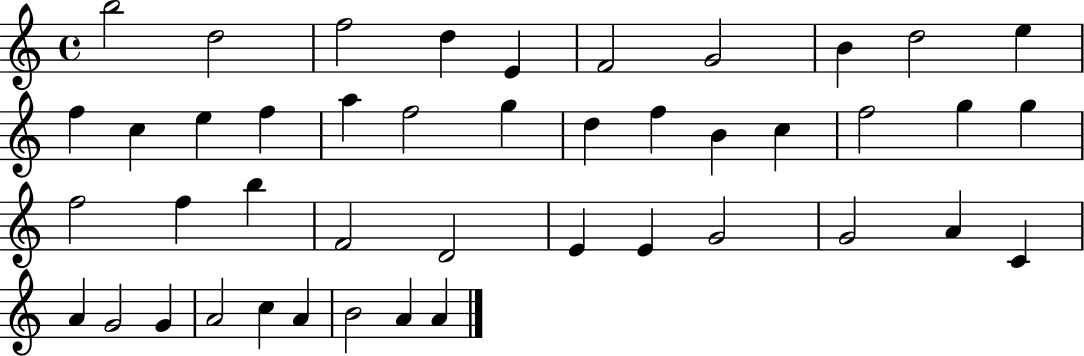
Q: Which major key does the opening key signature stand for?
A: C major